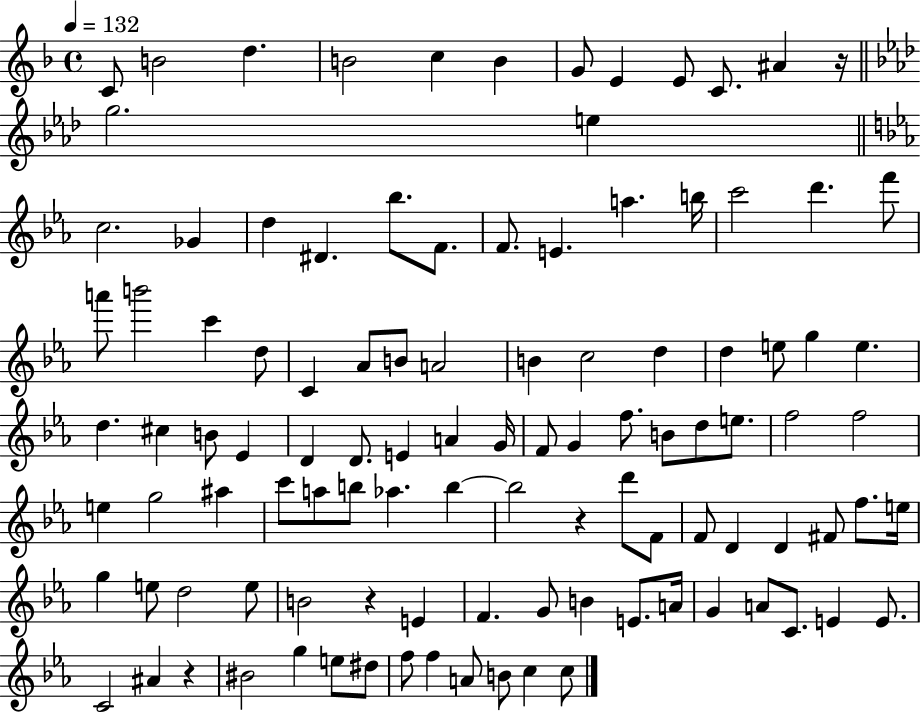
C4/e B4/h D5/q. B4/h C5/q B4/q G4/e E4/q E4/e C4/e. A#4/q R/s G5/h. E5/q C5/h. Gb4/q D5/q D#4/q. Bb5/e. F4/e. F4/e. E4/q. A5/q. B5/s C6/h D6/q. F6/e A6/e B6/h C6/q D5/e C4/q Ab4/e B4/e A4/h B4/q C5/h D5/q D5/q E5/e G5/q E5/q. D5/q. C#5/q B4/e Eb4/q D4/q D4/e. E4/q A4/q G4/s F4/e G4/q F5/e. B4/e D5/e E5/e. F5/h F5/h E5/q G5/h A#5/q C6/e A5/e B5/e Ab5/q. B5/q B5/h R/q D6/e F4/e F4/e D4/q D4/q F#4/e F5/e. E5/s G5/q E5/e D5/h E5/e B4/h R/q E4/q F4/q. G4/e B4/q E4/e. A4/s G4/q A4/e C4/e. E4/q E4/e. C4/h A#4/q R/q B#4/h G5/q E5/e D#5/e F5/e F5/q A4/e B4/e C5/q C5/e